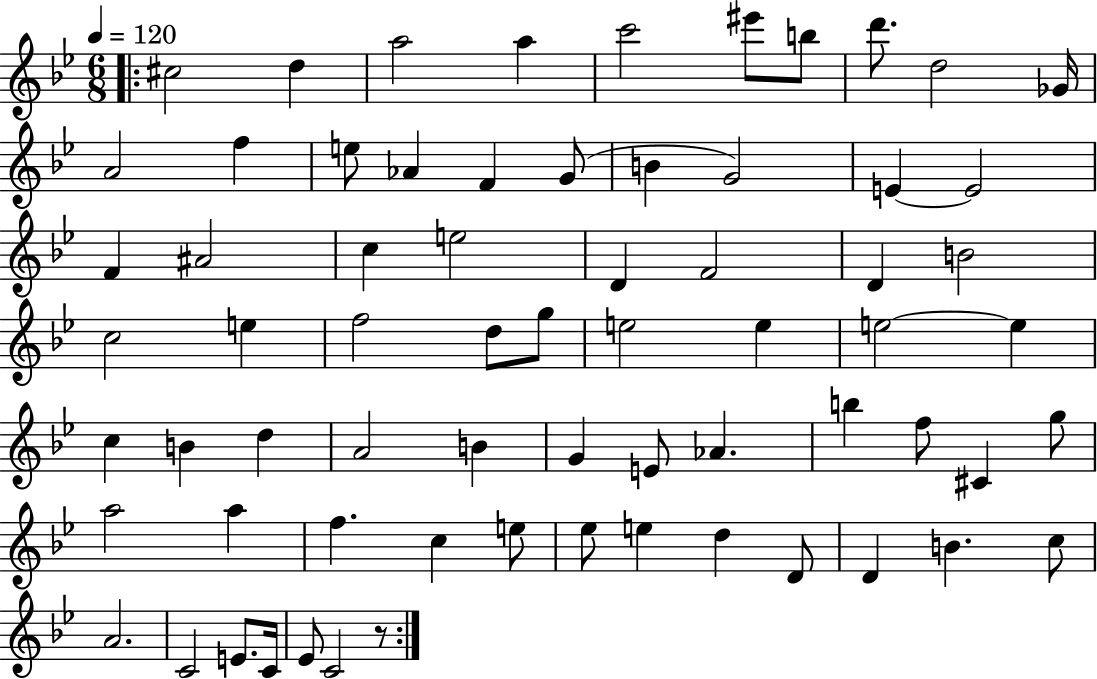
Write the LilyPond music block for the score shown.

{
  \clef treble
  \numericTimeSignature
  \time 6/8
  \key bes \major
  \tempo 4 = 120
  \repeat volta 2 { \bar ".|:" cis''2 d''4 | a''2 a''4 | c'''2 eis'''8 b''8 | d'''8. d''2 ges'16 | \break a'2 f''4 | e''8 aes'4 f'4 g'8( | b'4 g'2) | e'4~ e'2 | \break f'4 ais'2 | c''4 e''2 | d'4 f'2 | d'4 b'2 | \break c''2 e''4 | f''2 d''8 g''8 | e''2 e''4 | e''2~ e''4 | \break c''4 b'4 d''4 | a'2 b'4 | g'4 e'8 aes'4. | b''4 f''8 cis'4 g''8 | \break a''2 a''4 | f''4. c''4 e''8 | ees''8 e''4 d''4 d'8 | d'4 b'4. c''8 | \break a'2. | c'2 e'8. c'16 | ees'8 c'2 r8 | }
}